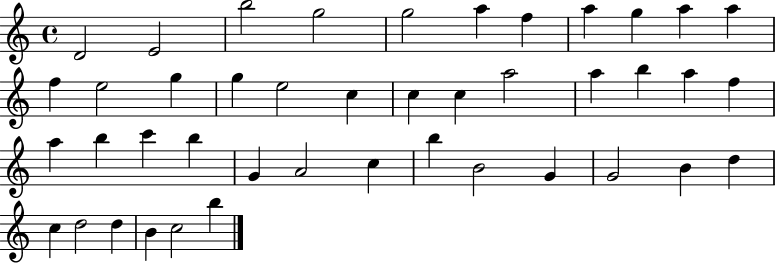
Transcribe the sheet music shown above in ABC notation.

X:1
T:
M:C
L:1/8
K:C
D4 E4 | b4 g4 | g4 a2 f2 | a2 g2 a2 a2 |
f2 e4 g2 | g2 e4 c2 | c2 c2 a4 | a2 b2 a2 f2 |
a2 b2 c'2 b2 | G2 A4 c2 | b2 B4 G2 | G4 B2 d2 |
c2 d4 d2 | B2 c4 b2 |]